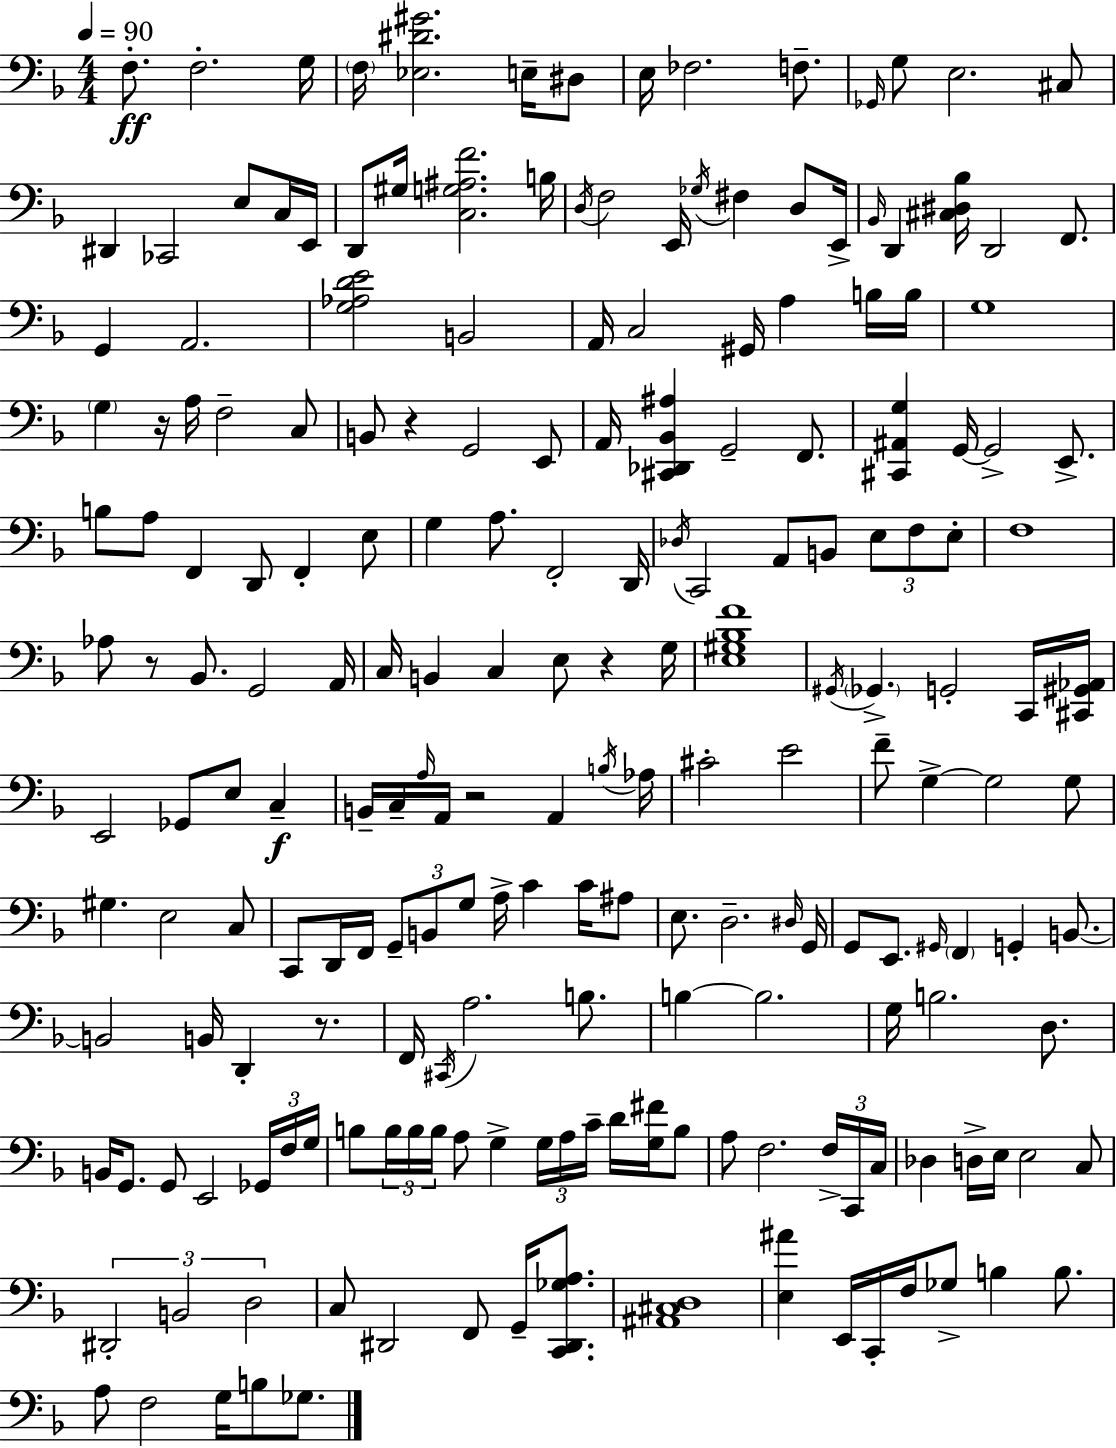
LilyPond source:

{
  \clef bass
  \numericTimeSignature
  \time 4/4
  \key f \major
  \tempo 4 = 90
  f8.-.\ff f2.-. g16 | \parenthesize f16 <ees dis' gis'>2. e16-- dis8 | e16 fes2. f8.-- | \grace { ges,16 } g8 e2. cis8 | \break dis,4 ces,2 e8 c16 e,16 | d,8 gis16 <c g ais f'>2. b16 | \acciaccatura { d16 } f2 e,16 \acciaccatura { ges16 } fis4 d8 e,16-> | \grace { bes,16 } d,4 <cis dis bes>16 d,2 f,8. | \break g,4 a,2. | <g aes d' e'>2 b,2 | a,16 c2 gis,16 a4 b16 b16 | g1 | \break \parenthesize g4 r16 a16 f2-- c8 | b,8 r4 g,2 e,8 | a,16 <cis, des, bes, ais>4 g,2-- f,8. | <cis, ais, g>4 g,16~ g,2-> e,8.-> | \break b8 a8 f,4 d,8 f,4-. e8 | g4 a8. f,2-. d,16 | \acciaccatura { des16 } c,2 a,8 b,8 \tuplet 3/2 { e8 f8 e8-. } | f1 | \break aes8 r8 bes,8. g,2 a,16 | c16 b,4 c4 e8 r4 g16 | <e gis bes f'>1 | \acciaccatura { gis,16 } \parenthesize ges,4.-> g,2-. c,16 <cis, gis, aes,>16 | \break e,2 ges,8 e8 c4--\f | b,16-- c16-- \grace { a16 } a,16 r2 a,4 \acciaccatura { b16 } aes16 | cis'2-. e'2 | f'8-- g4->~ g2 g8 | \break gis4. e2 c8 | c,8 d,16 f,16 \tuplet 3/2 { g,8-- b,8 g8 } a16-> c'4 c'16 ais8 | e8. d2.-- \grace { dis16 } g,16 | g,8 e,8. \grace { gis,16 } \parenthesize f,4 g,4-. b,8.~ | \break b,2 b,16 d,4-. r8. | f,16 \acciaccatura { cis,16 } a2. b8. | b4~ b2. | g16 b2. d8. | \break b,16 g,8. g,8 e,2 \tuplet 3/2 { ges,16 f16 g16 } | b8 \tuplet 3/2 { b16 b16 b16 } a8 g4-> \tuplet 3/2 { g16 a16 c'16-- } d'16 <g fis'>16 b8 | a8 f2. \tuplet 3/2 { f16-> c,16 c16 } | des4 d16-> e16 e2 c8 | \break \tuplet 3/2 { dis,2-. b,2 d2 } | c8 dis,2 f,8 g,16-- <c, dis, ges a>8. | <ais, cis d>1 | <e ais'>4 e,16 c,16-. f16 ges8-> b4 b8. | \break a8 f2 g16 b8 ges8. | \bar "|."
}